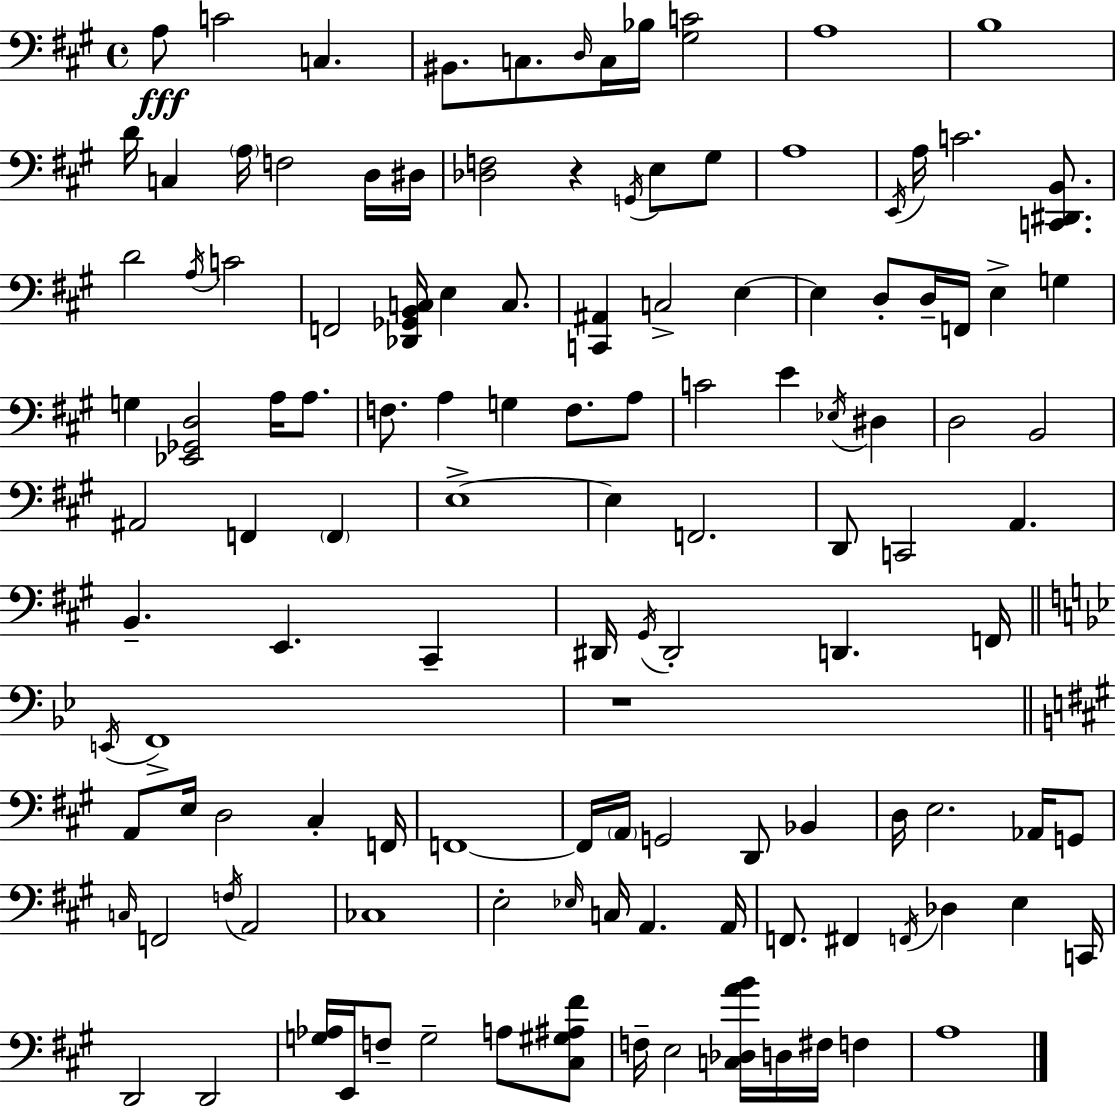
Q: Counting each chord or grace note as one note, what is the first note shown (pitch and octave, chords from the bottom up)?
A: A3